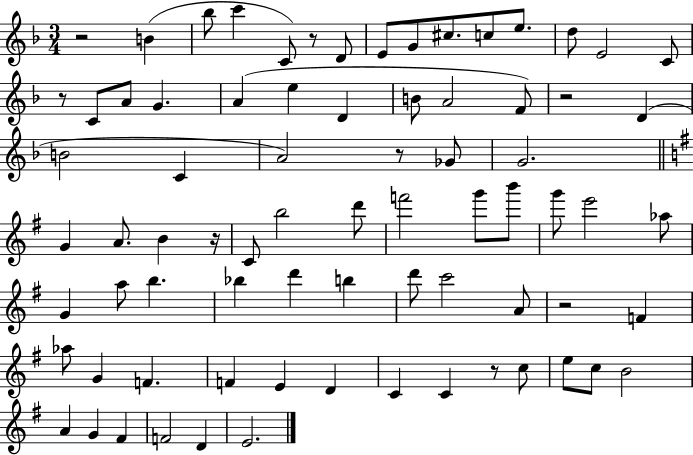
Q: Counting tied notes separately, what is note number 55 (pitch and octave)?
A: E4